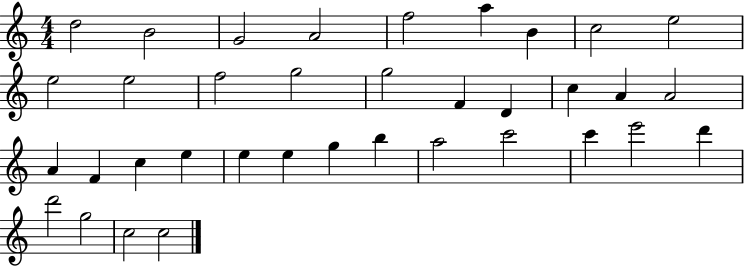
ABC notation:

X:1
T:
M:4/4
L:1/8
K:C
d4 B4 | G4 A4 | f4 a2 B2 | c4 e4 |
e4 e4 | f4 g4 | g4 F2 D2 | c2 A2 A4 |
A2 F2 c2 e2 | e2 e2 g2 b2 | a4 c'4 | c'2 e'4 d'2 |
d'4 g4 | c4 c4 |]